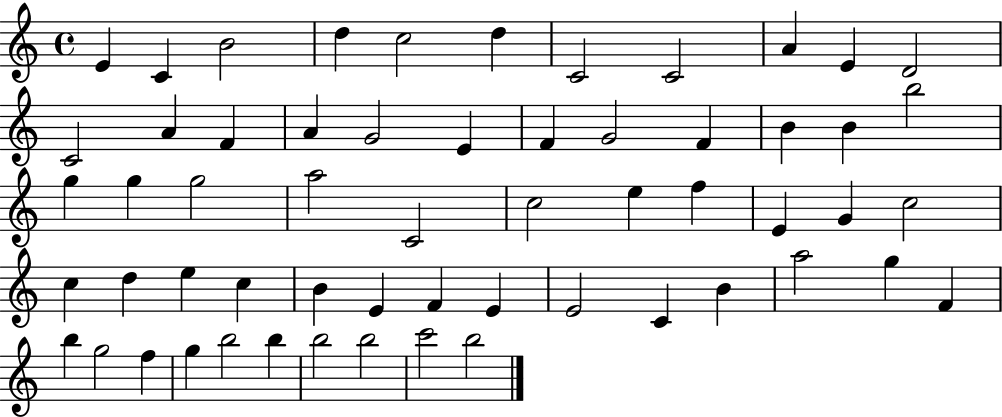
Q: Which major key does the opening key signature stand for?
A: C major